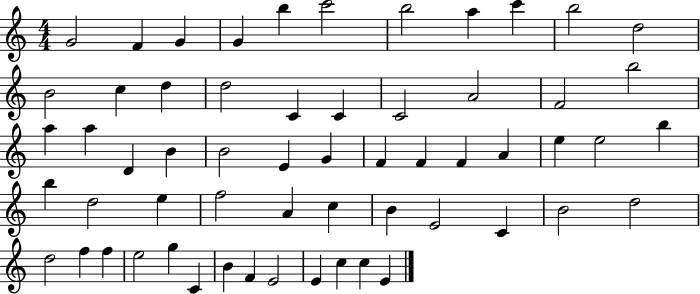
{
  \clef treble
  \numericTimeSignature
  \time 4/4
  \key c \major
  g'2 f'4 g'4 | g'4 b''4 c'''2 | b''2 a''4 c'''4 | b''2 d''2 | \break b'2 c''4 d''4 | d''2 c'4 c'4 | c'2 a'2 | f'2 b''2 | \break a''4 a''4 d'4 b'4 | b'2 e'4 g'4 | f'4 f'4 f'4 a'4 | e''4 e''2 b''4 | \break b''4 d''2 e''4 | f''2 a'4 c''4 | b'4 e'2 c'4 | b'2 d''2 | \break d''2 f''4 f''4 | e''2 g''4 c'4 | b'4 f'4 e'2 | e'4 c''4 c''4 e'4 | \break \bar "|."
}